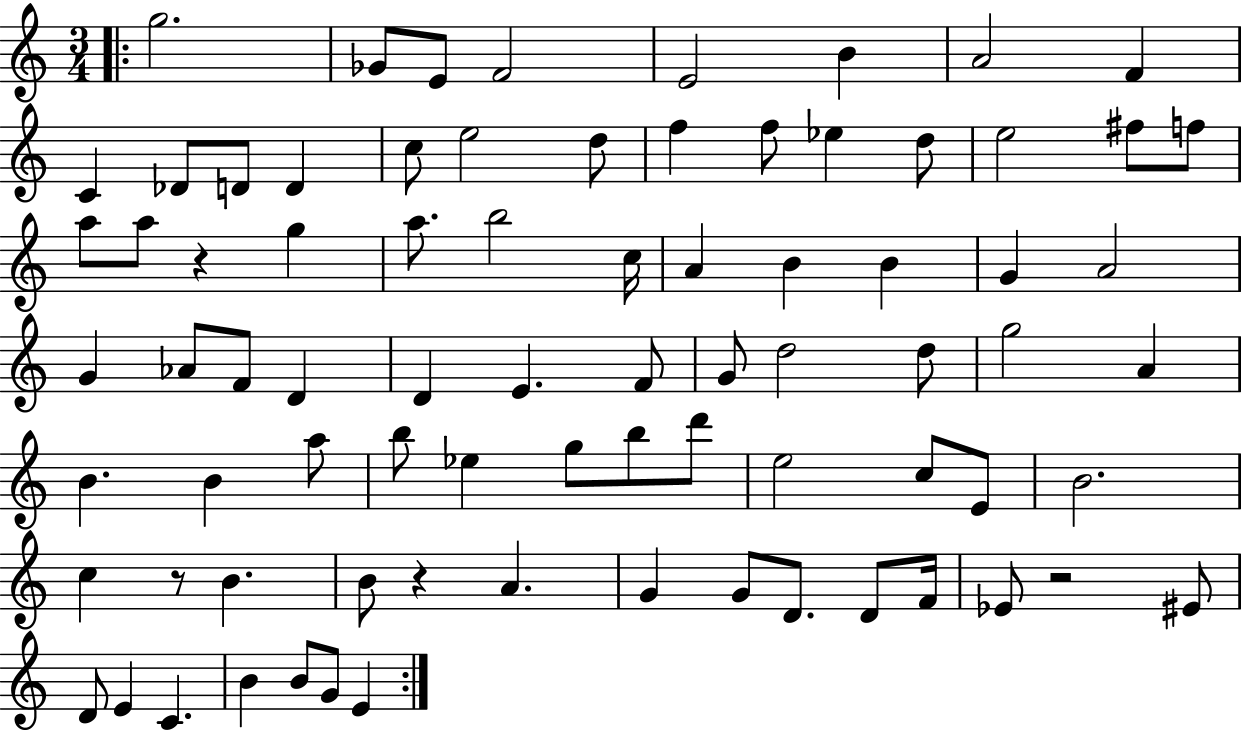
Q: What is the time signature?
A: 3/4